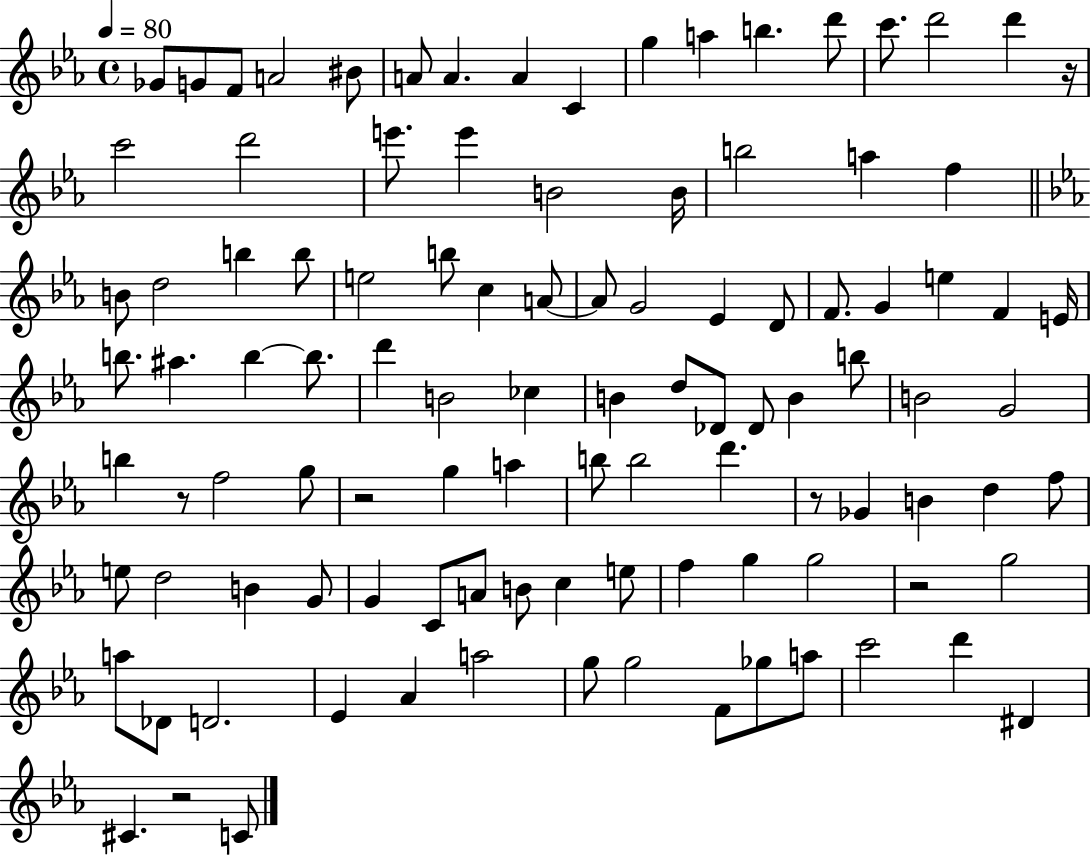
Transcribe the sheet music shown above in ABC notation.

X:1
T:
M:C
L:1/8
Q:1/4=80
K:Eb
_G =G F =A4 ^B | =A =A3 =A2 C2 | g2 =a2 =b3 d' | c'3/2 d'4 d'2 z/2 |
c'4 d'4 | =e'3/2 =e'2 =B4 =B/2 | =b4 =a2 f2 ||
K:Eb
=B d4 =b2 =b | =e4 =b c2 =A- | =A G4 E2 D | F3/2 G2 =e2 F2 =E/2 |
=b3/2 ^a3 =b2- =b3/2 | d'2 =B4 _c2 | =B2 d _D _D =B2 =b | =B4 G4 |
=b2 z f4 g | z4 g2 =a2 | =b =b4 d'3 | z _G2 =B2 d2 f |
=e d4 =B2 G | G2 C =A =B c2 =e | f2 g2 g4 | z4 g4 |
=a _D =D6 | E2 A2 =a4 | g g4 F _g =a | c'4 d'2 ^D2 |
^C3 z4 =C |]